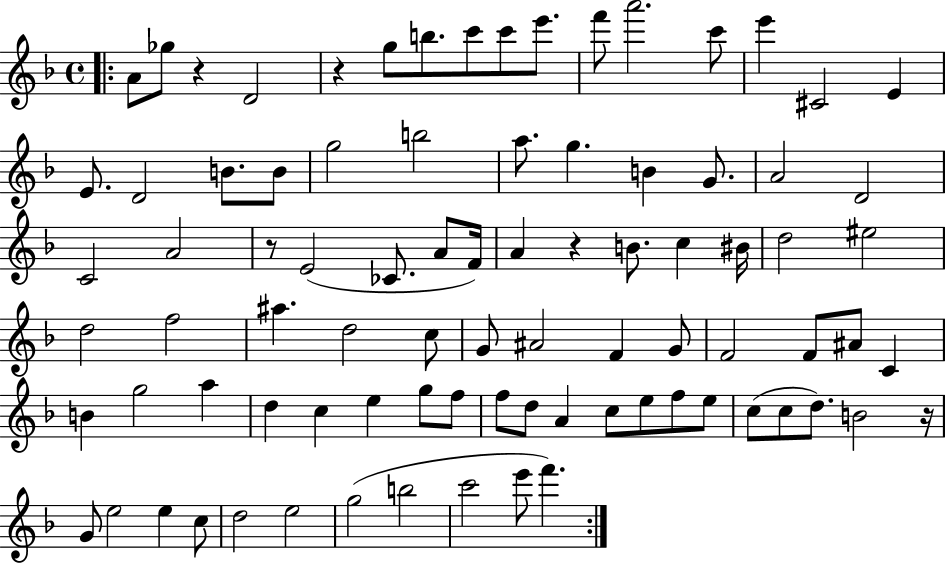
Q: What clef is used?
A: treble